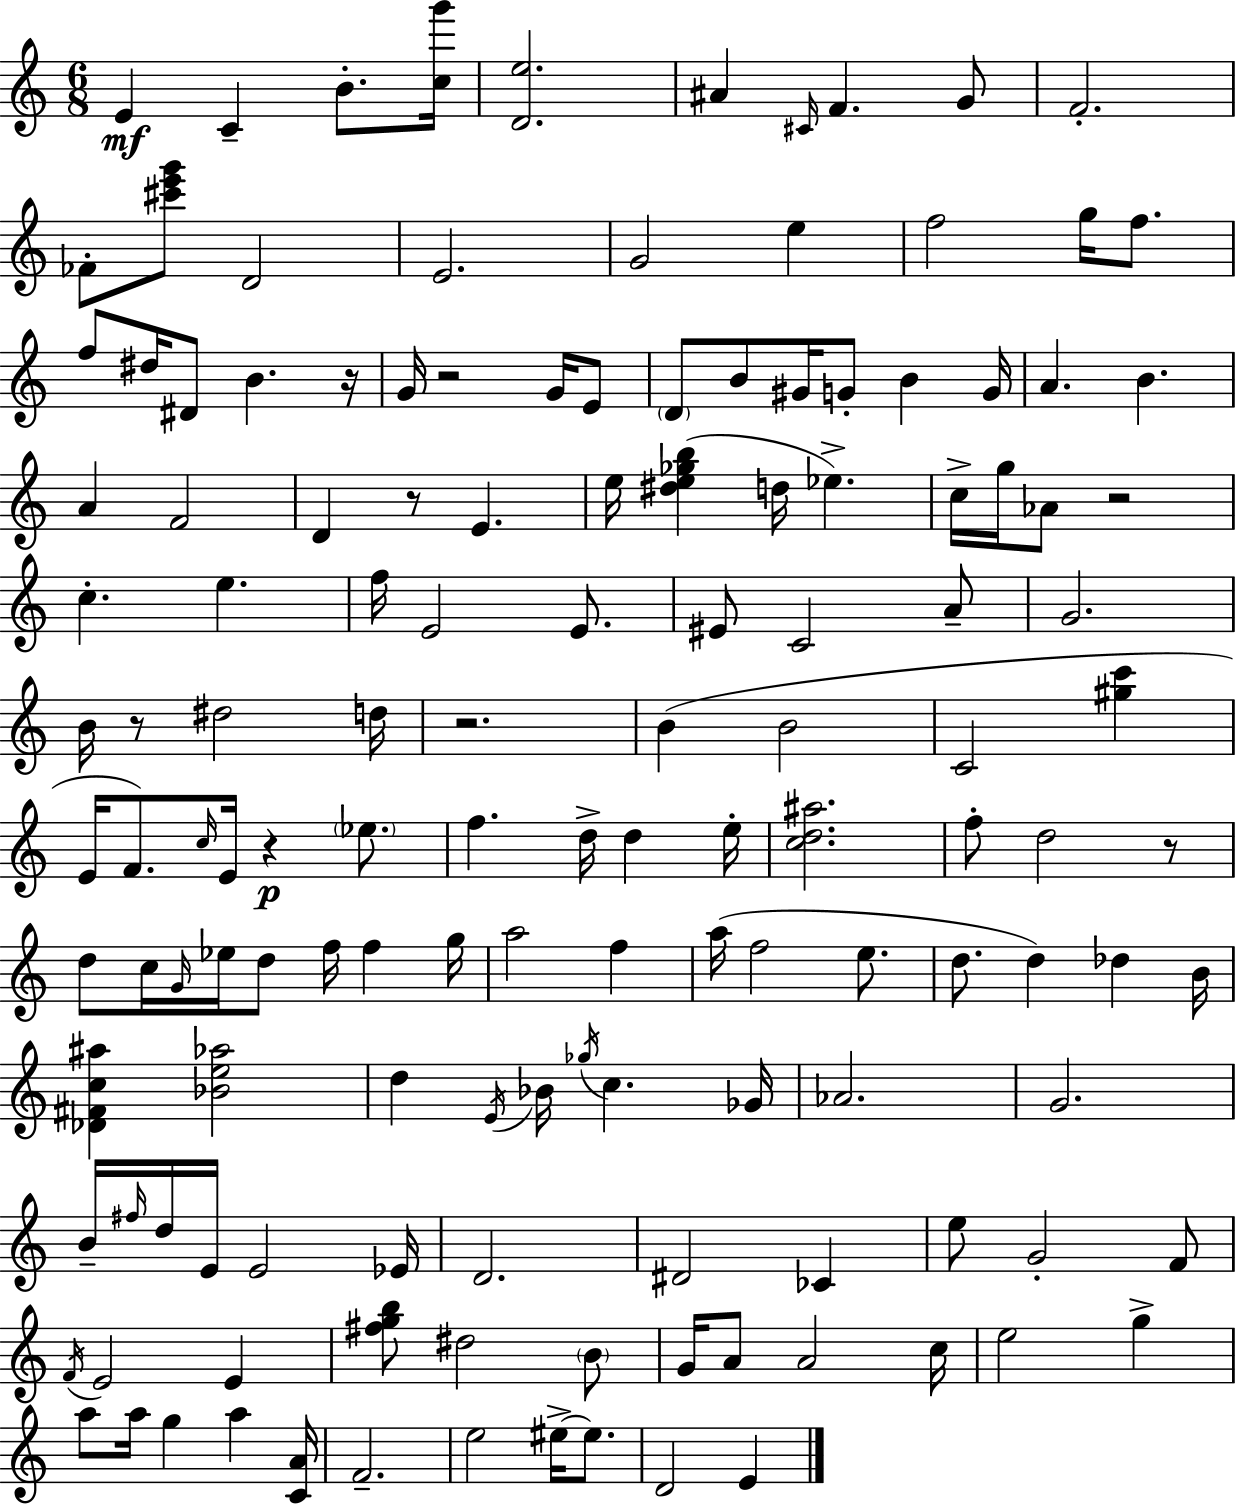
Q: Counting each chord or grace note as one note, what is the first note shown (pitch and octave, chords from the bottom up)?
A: E4